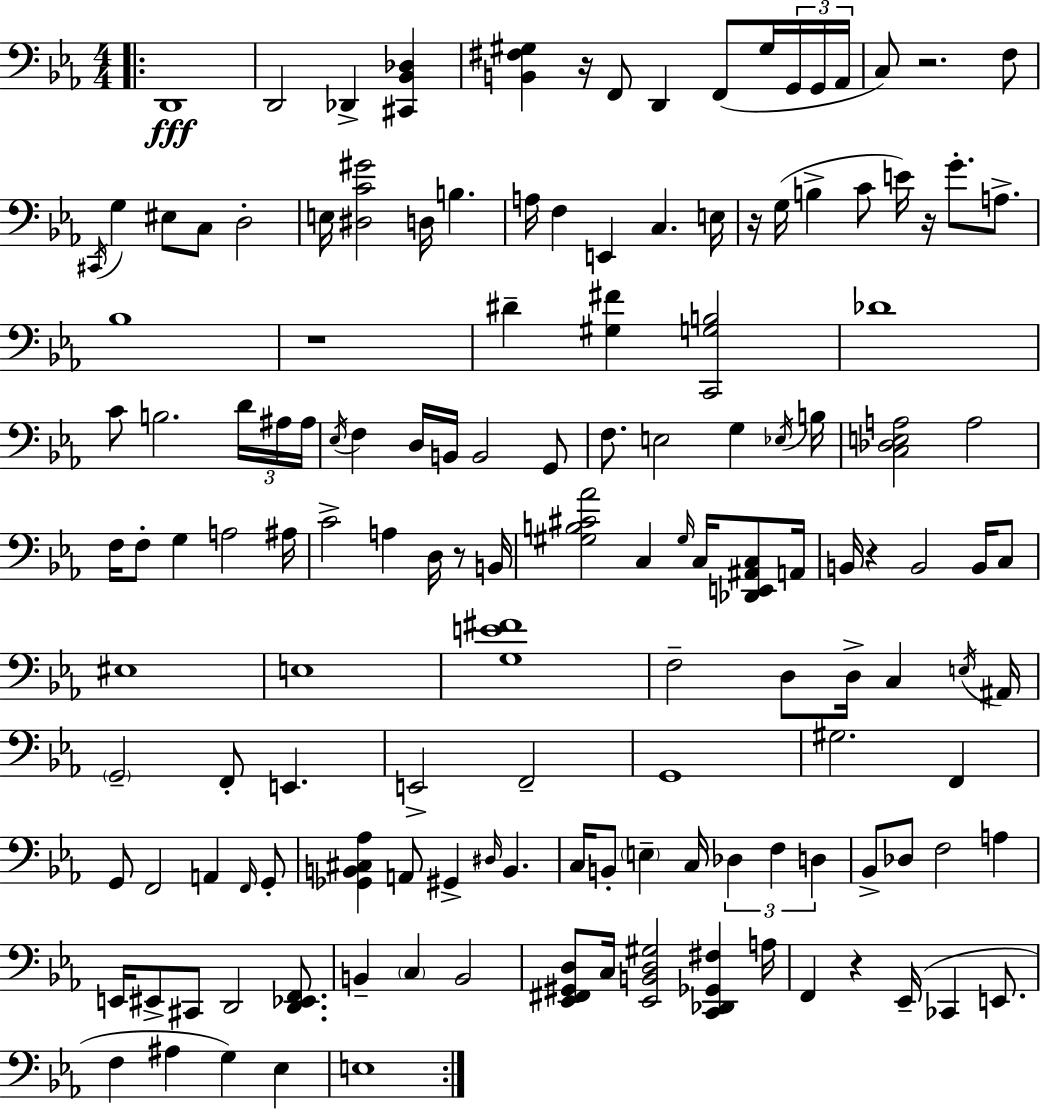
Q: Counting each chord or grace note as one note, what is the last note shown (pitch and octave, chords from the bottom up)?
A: E3